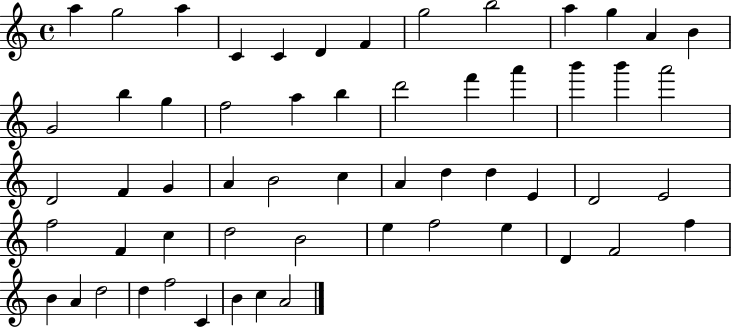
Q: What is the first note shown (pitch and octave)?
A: A5